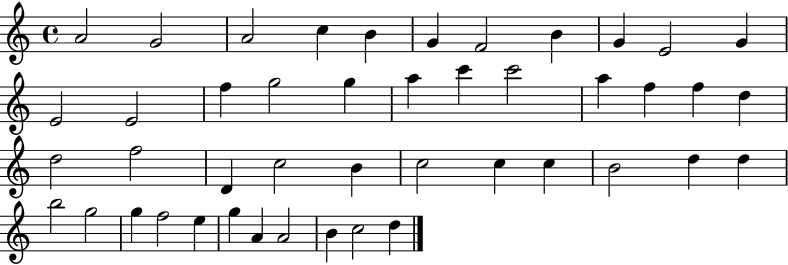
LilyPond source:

{
  \clef treble
  \time 4/4
  \defaultTimeSignature
  \key c \major
  a'2 g'2 | a'2 c''4 b'4 | g'4 f'2 b'4 | g'4 e'2 g'4 | \break e'2 e'2 | f''4 g''2 g''4 | a''4 c'''4 c'''2 | a''4 f''4 f''4 d''4 | \break d''2 f''2 | d'4 c''2 b'4 | c''2 c''4 c''4 | b'2 d''4 d''4 | \break b''2 g''2 | g''4 f''2 e''4 | g''4 a'4 a'2 | b'4 c''2 d''4 | \break \bar "|."
}